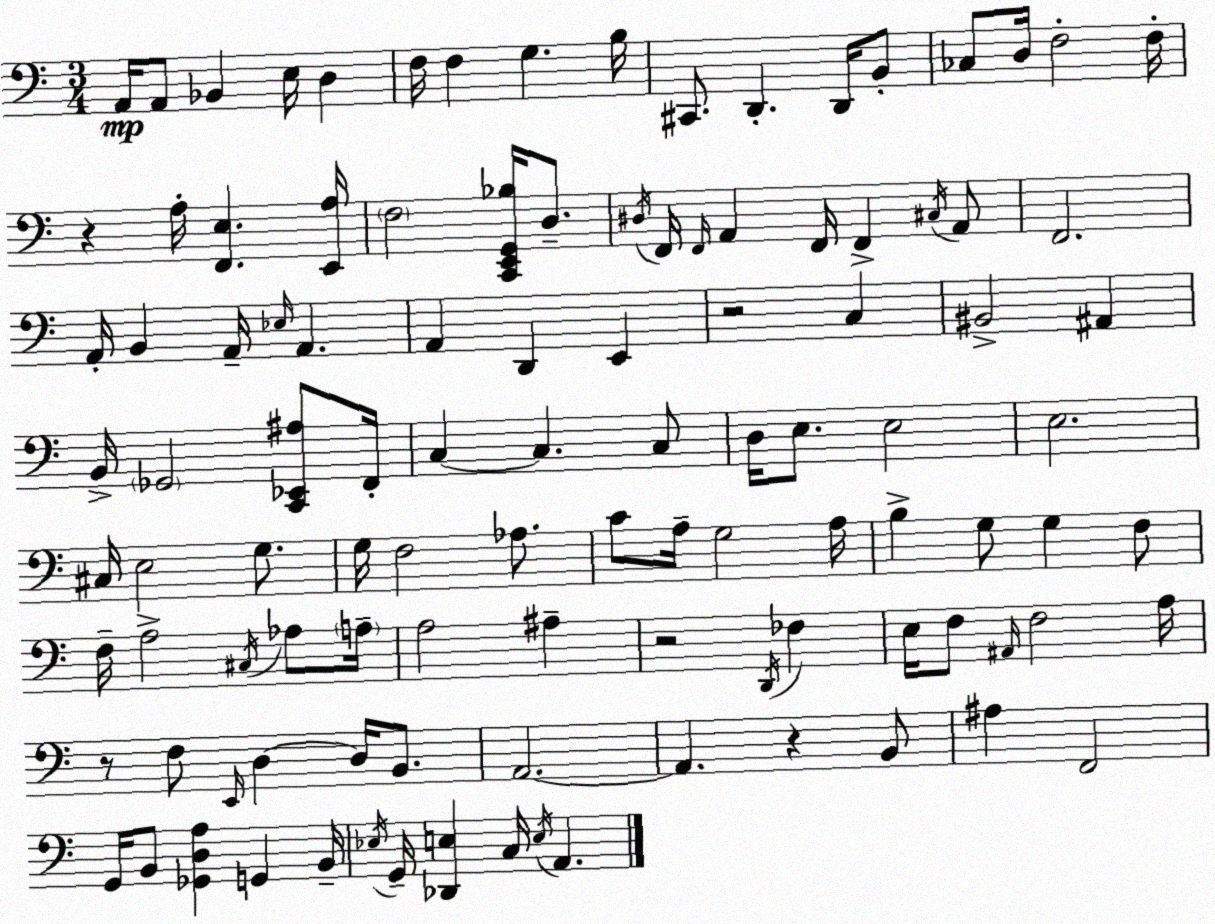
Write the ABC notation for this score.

X:1
T:
M:3/4
L:1/8
K:C clef=bass
!mp!A,,/2 A,, _B,,2 E,/2 D,2 | F,/2 F,2 G,3 B,/2 | ^C,,3/2 .D,,3 D,,/2 .B,, | _C, D,/2 .F,4 .F,/2 |
z2 .A,/2 [F,,E,]3 [E,,A,]/2 | F,4 [C,,E,,G,,_B,]/2 !tenuto!D,3/2 | {/^D,/2} F,,/2 {F,,/2} A,,2 F,,/2 !accent!F,,2 {/^C,/2} A,, | F,,6 |
.A,,/2 B,,2 !tenuto!A,,/2 {_E,/2} A,,3 | A,,2 D,,2 E,,2 | z4 C,2 | !accent!^B,,4 ^A,,2 |
!accent!B,,/2 _G,,4 [C,,_E,,^A,] .F,,/2 | C,2- C,3 C, | D,/2 E,3/2 E,4 | E,6 |
^C,/2 E,4 G,3/2 | G,/2 F,4 _A,3/2 | C !tenuto!A,/2 G,4 A,/2 | !accent!B,2 G, G,2 F, |
!tenuto!F,/2 !accent!A,4 {/^C,/2} _A, !tenuto!=A,/2 | A,4 !tenuto!^A,2 | z4 {/D,,/2} _F,2 | E,/2 F, {^A,,/2} F,4 =A,/2 |
z F, {E,,/2} D,2- D,/2 B,,3/2 | A,,6- | A,,3 z2 B,, | ^A,2 F,,4 |
G,,/2 B,, [_G,,D,A,]2 =G,,2 !tenuto!B,,/2 | {/_E,/2} !tenuto!G,,/2 [_D,,=E,]2 C,/2 {/=E,/2} A,,3 |]